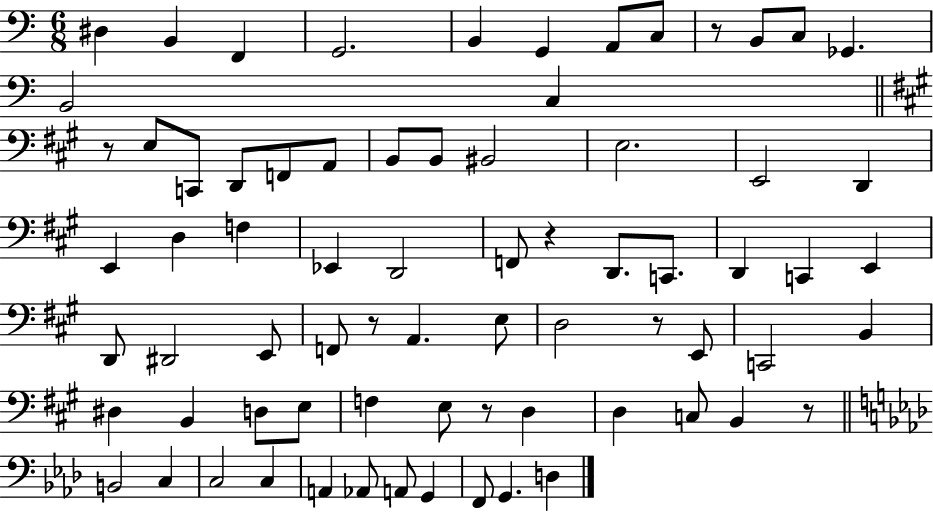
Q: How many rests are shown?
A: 7